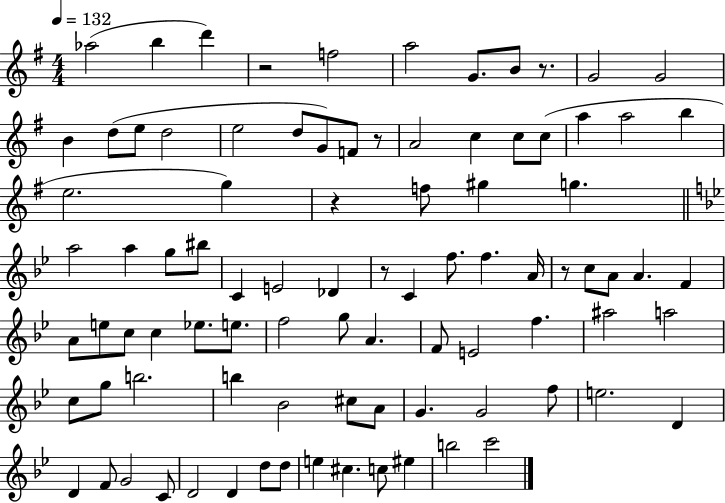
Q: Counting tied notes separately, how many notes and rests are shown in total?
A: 90